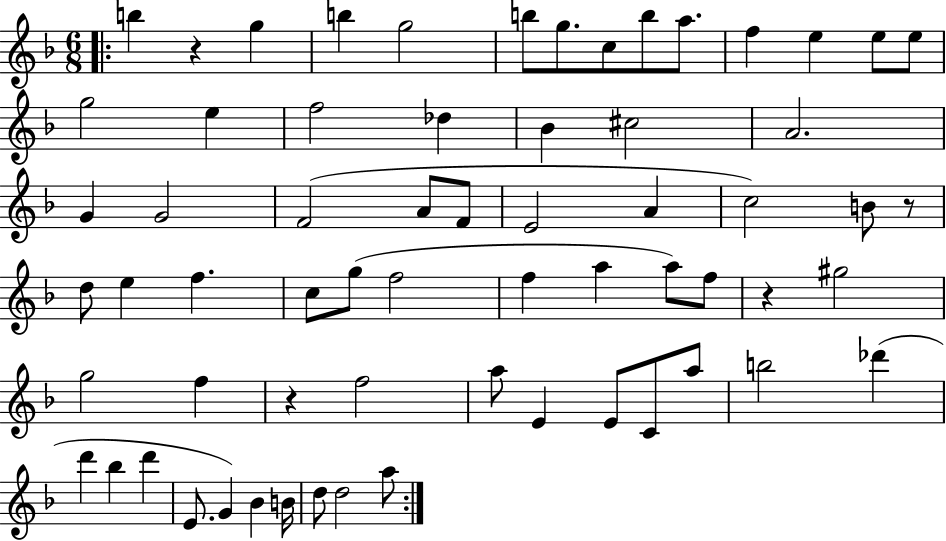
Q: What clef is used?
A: treble